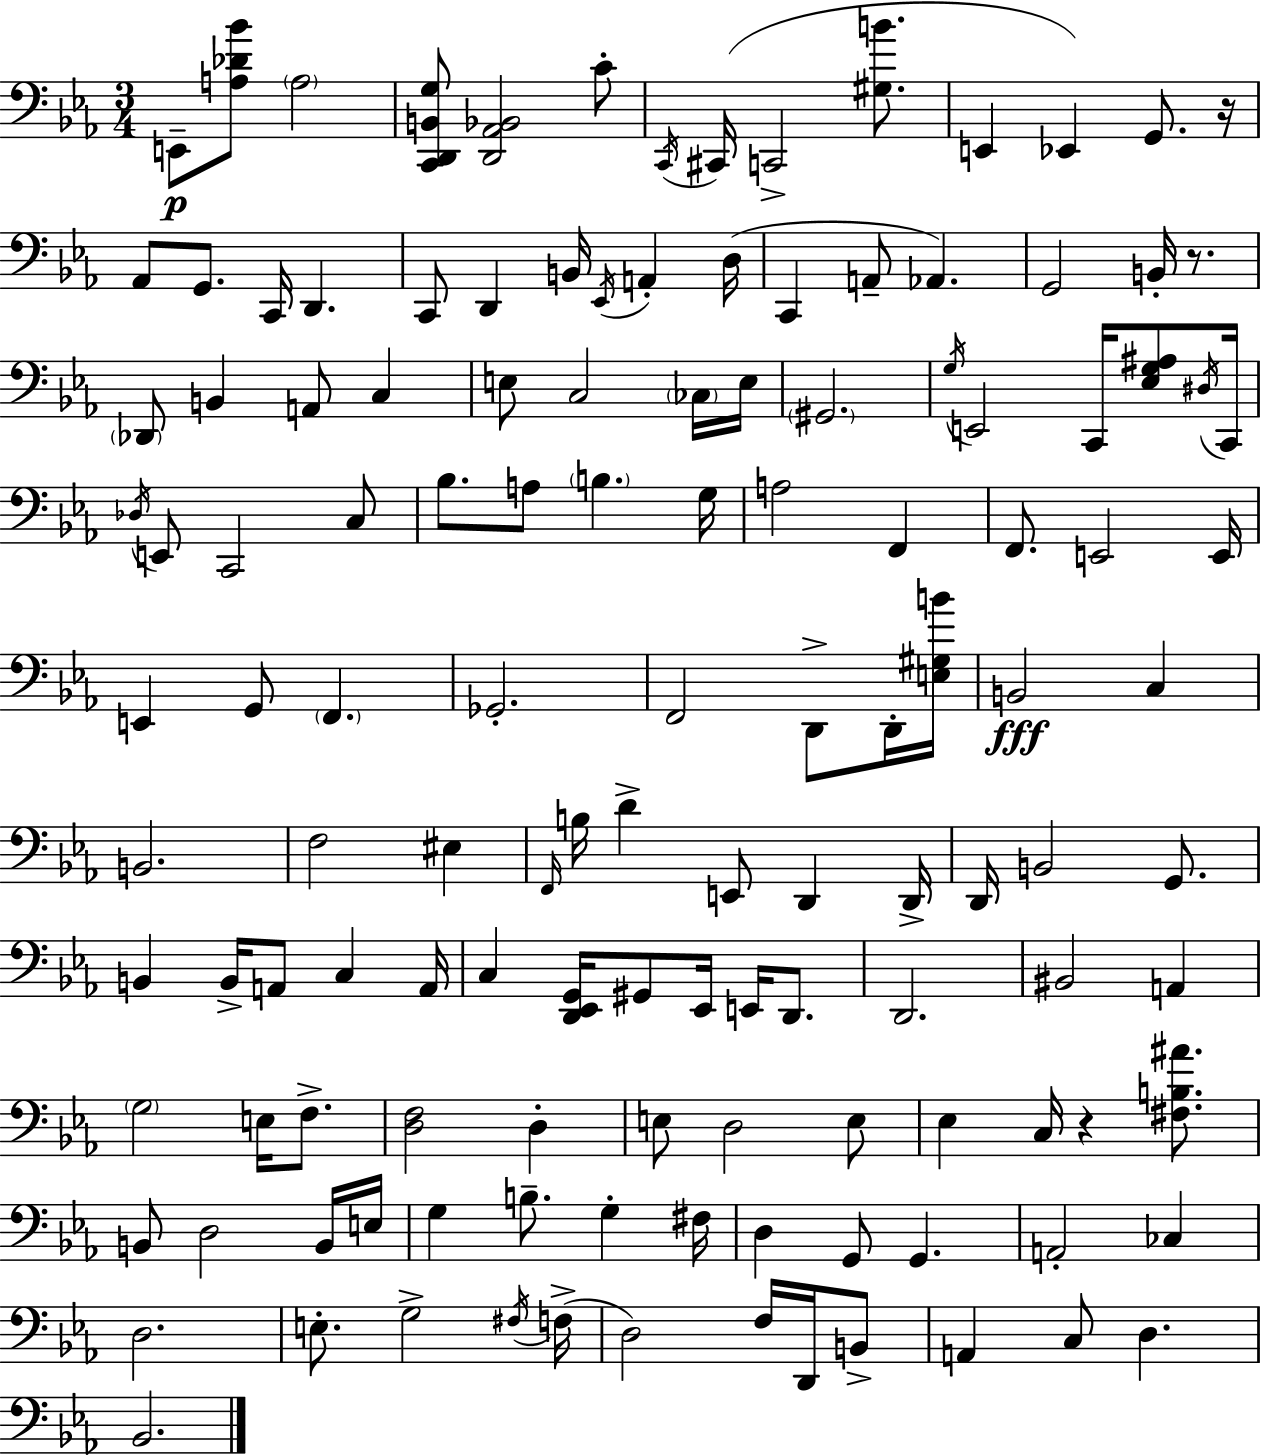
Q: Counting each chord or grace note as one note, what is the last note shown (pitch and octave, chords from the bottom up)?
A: Bb2